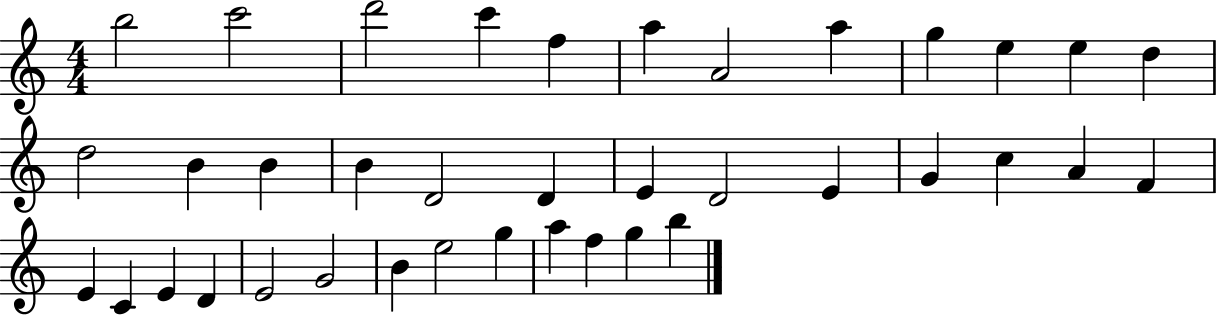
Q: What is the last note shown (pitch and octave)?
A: B5